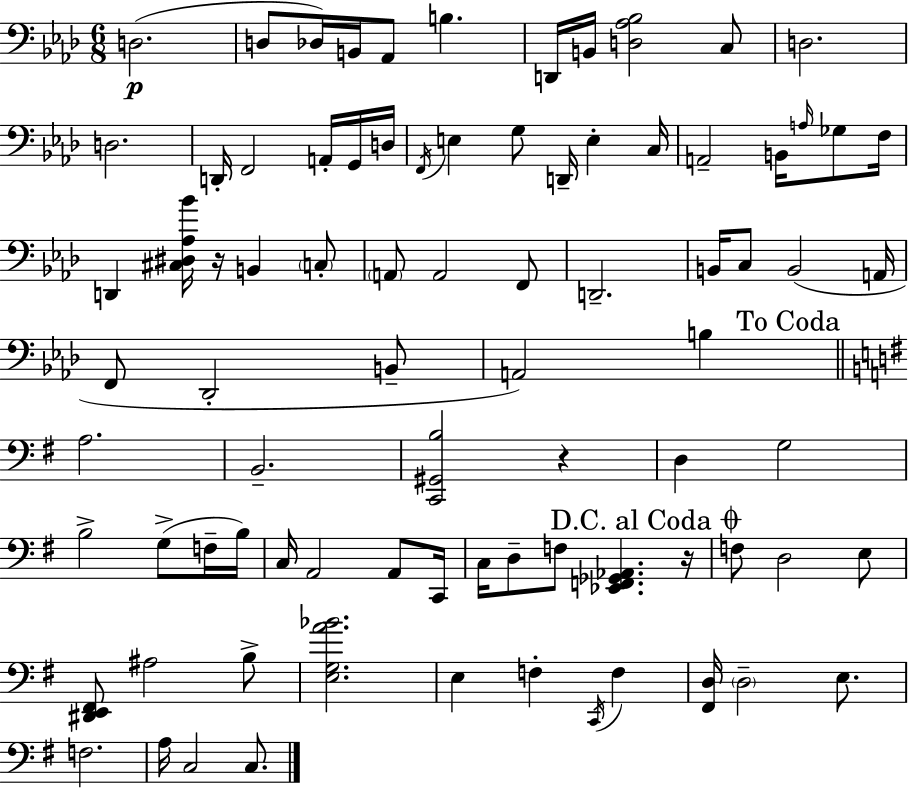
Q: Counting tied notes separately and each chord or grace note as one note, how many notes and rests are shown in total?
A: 83